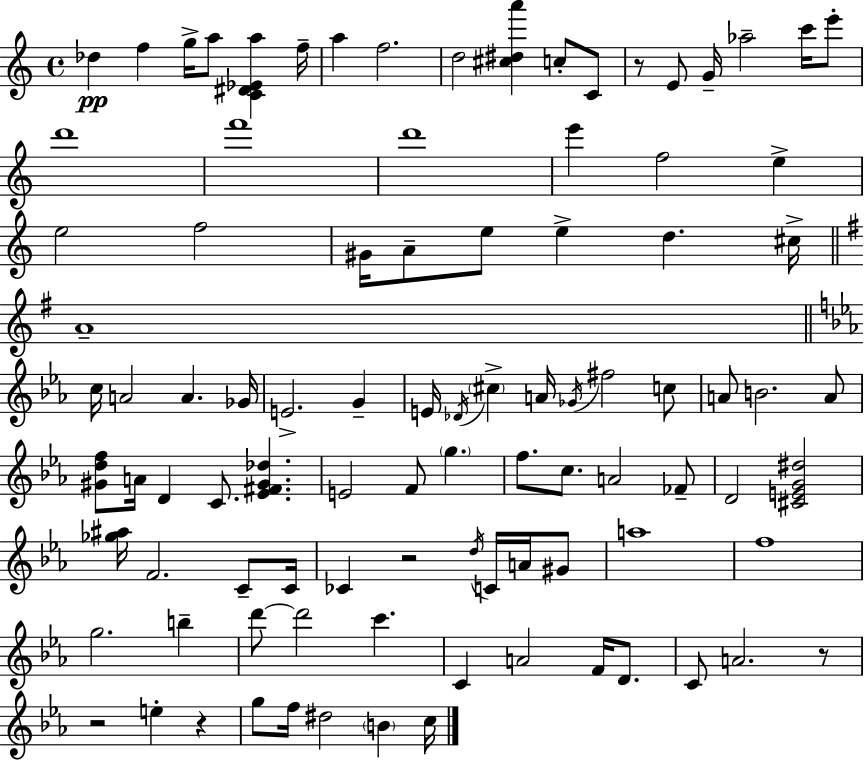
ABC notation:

X:1
T:
M:C
L:1/8
K:C
!pp!_d2 f2 !accent!g/2 a [C^D_Ea]2 !tenuto!f/2 | a2 f6 | d4 [^c^da']2 .=c =C | z E !tenuto!G/2 !tenuto!_a4 c'/2 .e' |
d'8 | f'8 | d'8 | e'2 f4 !accent!e2 |
e4 f4 | ^G/2 !tenuto!A e !accent!e2 d3 !accent!^c/2 ||
K:Em
!tenuto!A8 ||
K:Cm
c/2 =A4 =A3 _G/2 | !accent!=E6 !tenuto!G2 | =E/2 {/_D/2} !accent!^c2 =A/2 {/_G/2} ^f4 =c | =A =B6 =A |
[^Gdf] =A/2 D2 C3/2 [E^F^G_d]3 | =E4 F g3 | f3/2 c3/2 =A4 !tenuto!_F | D4 [^C=EG^d]4 |
[_g^a]/2 F6 !tenuto!C C/2 | _C2 z4 {/d/2} =C/2 =A/2 ^G | =a8 | f8 |
g6 !tenuto!=b2 | d'- d'4 c'3 | C2 =A4 F/2 D3/2 | C =A6 z |
z4 .=e2 z2 | g f/2 ^d4 =B2 c/2 |]